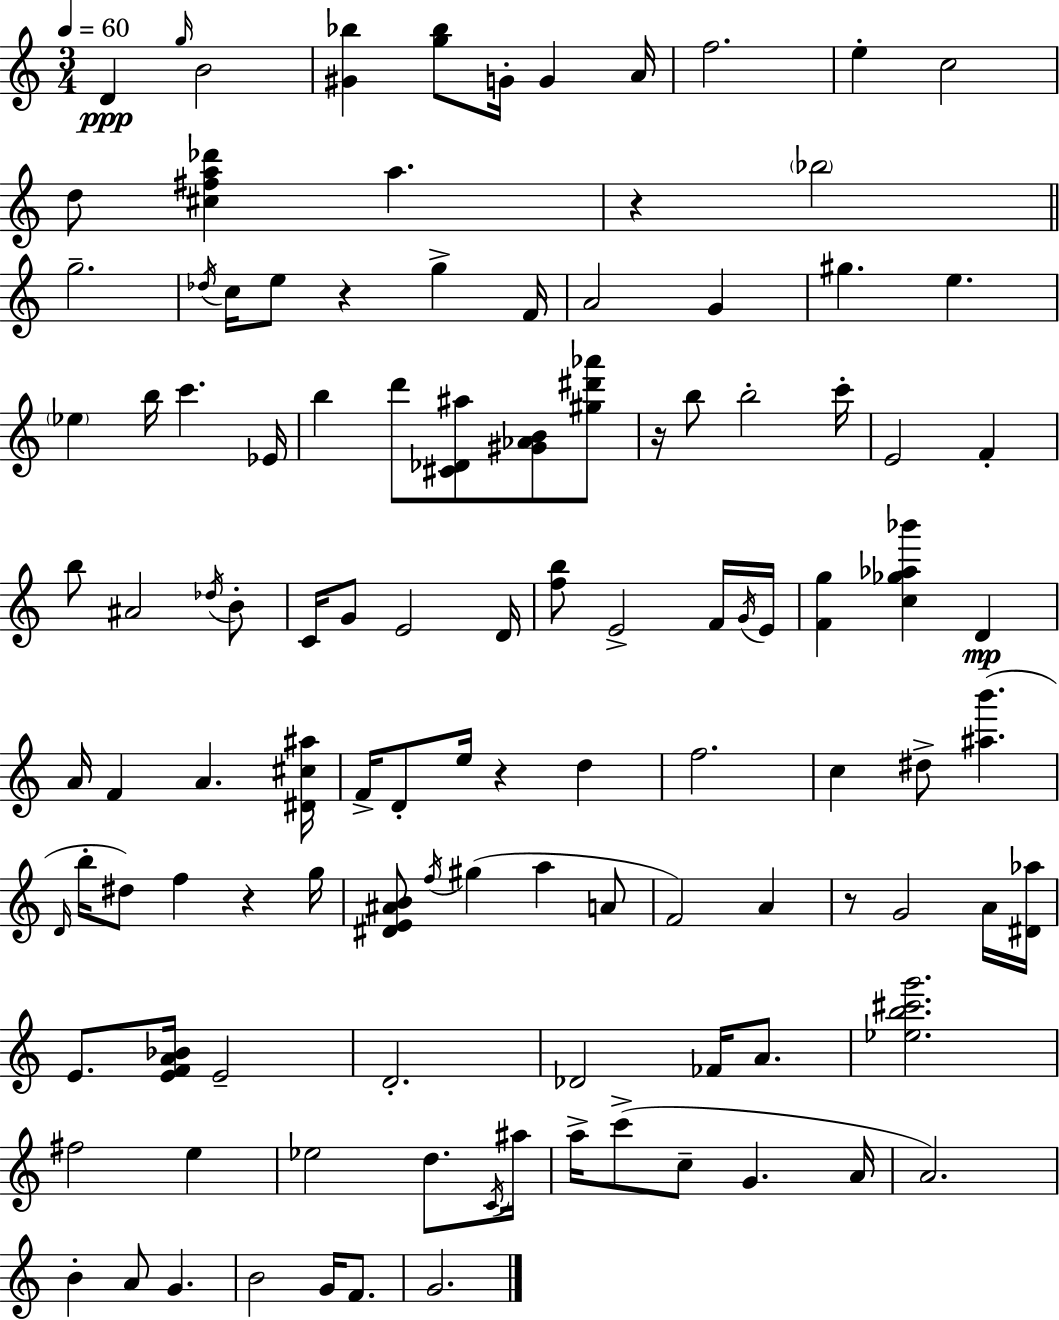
{
  \clef treble
  \numericTimeSignature
  \time 3/4
  \key c \major
  \tempo 4 = 60
  d'4\ppp \grace { g''16 } b'2 | <gis' bes''>4 <g'' bes''>8 g'16-. g'4 a'16 | f''2. | e''4-. c''2 | \break d''8 <cis'' fis'' a'' des'''>4 a''4. | r4 \parenthesize bes''2 | \bar "||" \break \key c \major g''2.-- | \acciaccatura { des''16 } c''16 e''8 r4 g''4-> f'16 | a'2 g'4 | gis''4. e''4. | \break \parenthesize ees''4 b''16 c'''4. ees'16 | b''4 d'''8 <cis' des' ais''>8 <gis' aes' b'>8 <gis'' dis''' aes'''>8 | r16 b''8 b''2-. c'''16-. | e'2 f'4-. | \break b''8 ais'2 \acciaccatura { des''16 } b'8-. | c'16 g'8 e'2 d'16 | <f'' b''>8 e'2-> f'16 \acciaccatura { g'16 } e'16 | <f' g''>4 <c'' ges'' aes'' bes'''>4 d'4\mp | \break a'16 f'4 a'4. <dis' cis'' ais''>16 | f'16-> d'8-. e''16 r4 d''4 | f''2. | c''4 dis''8-> <ais'' b'''>4.( | \break \grace { d'16 } b''16-. dis''8) f''4 r4 g''16 | <dis' e' ais' b'>8 \acciaccatura { f''16 }( gis''4 a''4 a'8 | f'2) a'4 | r8 g'2 a'16 <dis' aes''>16 | \break e'8. <e' f' a' bes'>16 e'2-- | d'2.-. | des'2 fes'16 a'8. | <ees'' b'' cis''' g'''>2. | \break fis''2 e''4 | ees''2 d''8. \acciaccatura { c'16 } ais''16 | a''16-> c'''8->( c''8-- g'4. a'16 | a'2.) | \break b'4-. a'8 g'4. | b'2 g'16 f'8. | g'2. | \bar "|."
}